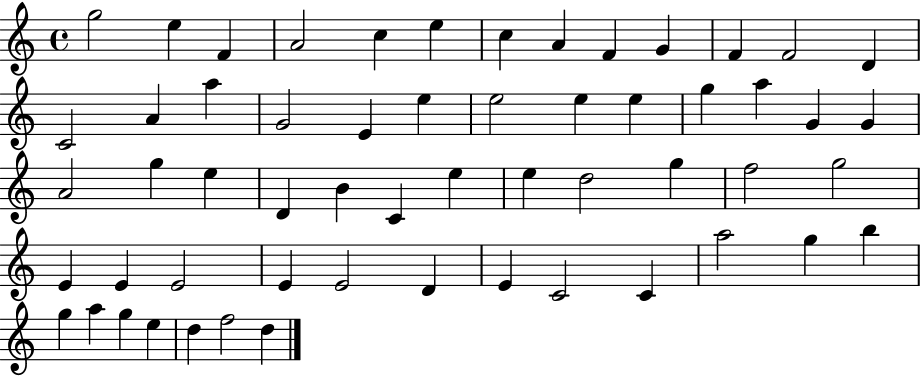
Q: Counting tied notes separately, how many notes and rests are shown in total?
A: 57